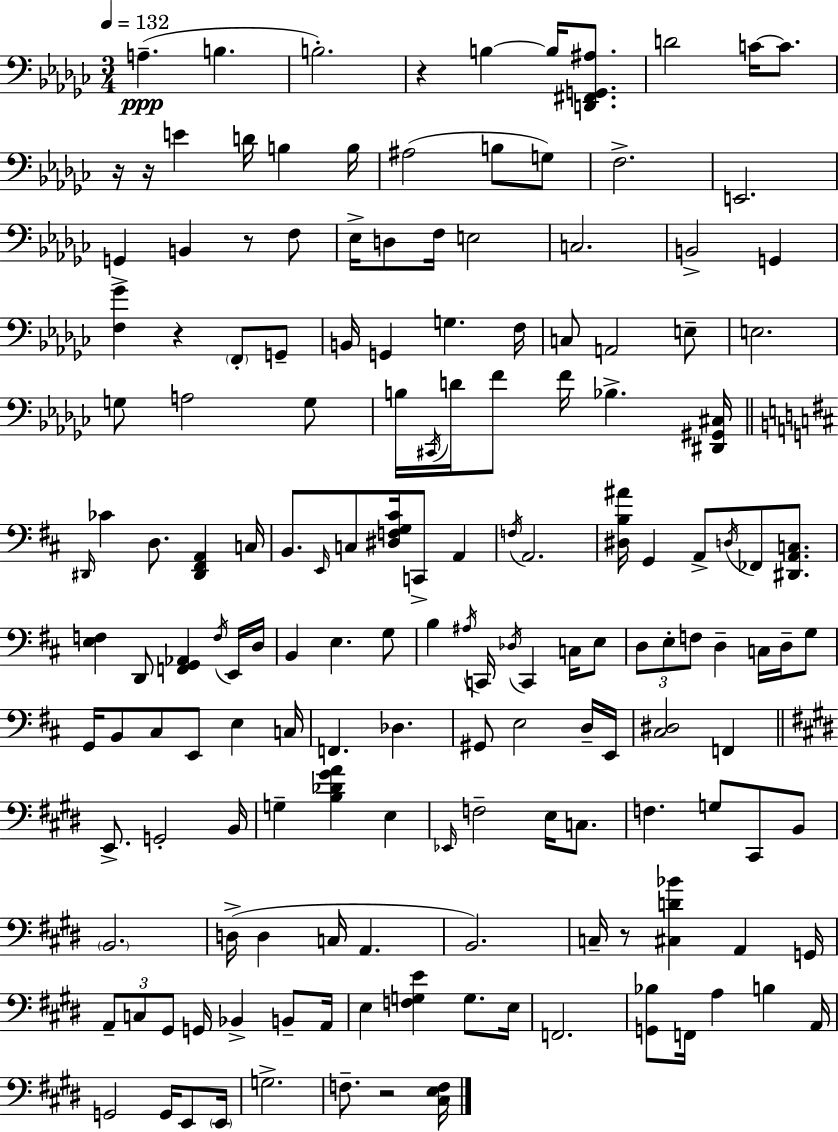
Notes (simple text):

A3/q. B3/q. B3/h. R/q B3/q B3/s [D2,F#2,G2,A#3]/e. D4/h C4/s C4/e. R/s R/s E4/q D4/s B3/q B3/s A#3/h B3/e G3/e F3/h. E2/h. G2/q B2/q R/e F3/e Eb3/s D3/e F3/s E3/h C3/h. B2/h G2/q [F3,Gb4]/q R/q F2/e G2/e B2/s G2/q G3/q. F3/s C3/e A2/h E3/e E3/h. G3/e A3/h G3/e B3/s {C#2/s} D4/s F4/e F4/s Bb3/q. [D#2,G#2,C#3]/s {D#2/s} Cb4/q D3/e. [D#2,F#2,A2]/q C3/s B2/e. {E2/s} C3/e [D#3,F3,G3,C#4]/s C2/e A2/q {F3/s} A2/h. [D#3,B3,A#4]/s G2/q A2/e {D3/s} Fb2/e [D#2,A2,C3]/e. [E3,F3]/q D2/e [F2,G2,Ab2]/q {F3/s} E2/s D3/s B2/q E3/q. G3/e B3/q {A#3/s} C2/s {Db3/s} C2/q C3/s E3/e 3(D3/e E3/e F3/e) D3/q C3/s D3/s G3/e G2/s B2/e C#3/e E2/e E3/q C3/s F2/q. Db3/q. G#2/e E3/h D3/s E2/s [C#3,D#3]/h F2/q E2/e. G2/h B2/s G3/q [B3,Db4,G#4,A4]/q E3/q {Eb2/s} F3/h E3/s C3/e. F3/q. G3/e C#2/e B2/e B2/h. D3/s D3/q C3/s A2/q. B2/h. C3/s R/e [C#3,D4,Bb4]/q A2/q G2/s 3(A2/e C3/e G#2/e) G2/s Bb2/q B2/e A2/s E3/q [F3,G3,E4]/q G3/e. E3/s F2/h. [G2,Bb3]/e F2/s A3/q B3/q A2/s G2/h G2/s E2/e E2/s G3/h. F3/e. R/h [C#3,E3,F3]/s